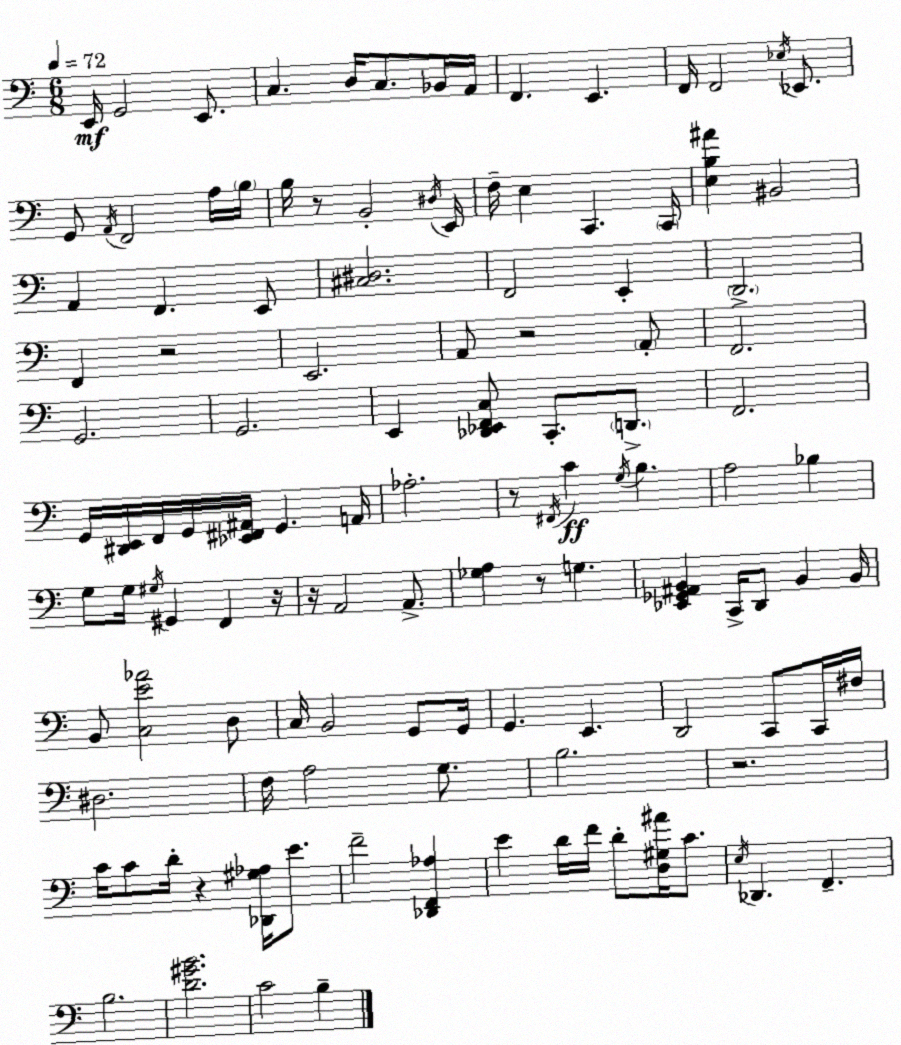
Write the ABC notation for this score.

X:1
T:
M:6/8
L:1/8
Q:1/4=72
K:Am clef=bass
!mf!E,,/2 G,,4 E,,3/2 | C,3 D,/2 C,3/2 _B,,/2 A,,/2 | F,,3 E,,3 | F,,/2 F,,4 {/_E,/2} _E,,3/2 |
G,, {/A,,/2} F,,4 A,/2 B,/2 | B,/2 z .B,,4 {/^D,/2} E,,/2 | !tenuto!F,/2 E,2 C,,3 C,,/2 | [E,B,^A]2 ^B,,4 |
A,,2 F,,3 E,, | [^C,^D,]6 | F,,4 .E,,2 | !accent!D,,6 |
F,,2 z4 | E,,6 | A,, z4 .A,, | F,,6 |
G,,6 | G,,6 | E,,2 [_D,,_E,,F,,C,] .C,,3/2 !accent!=D,,3/2 | F,,6 |
G,,/2 [^D,,E,,]/2 F,,/2 G,,/2 [_E,,^F,,^A,,]/2 G,,3 =A,,/2 | ._A,6 | z {/^F,,/2} !ff!C2 {/G,/2} B,3 | A,4 _B,2 |
G, G,/2 {/^G,/2} ^G,,2 F,,2 z/2 | z/2 A,,4 !accent!A,,3/2 | [_G,A,]2 z =G,3 | [_E,,_G,,^A,,B,,]2 !accent!C,,/2 D,, B,,2 B,,/2 |
B,, [C,E_A]4 D, | C,/2 B,,4 G,, G,,/2 | G,,3 E,,3 | D,,4 C,, C,,/2 ^F,/2 |
^D,6 | F,/2 A,4 G,3/2 | B,6 | z6 |
C/2 C .D/2 z2 [_D,,^G,_A,]/2 E3/2 | !tenuto!F4 [_D,,F,,_A,]2 | E2 D/2 F/2 .D [D,^G,^A]/2 C3/2 | {/E,/2} _D,,3 !tenuto!F,,3 |
B,6 | [D^GB]6 | C4 !tenuto!B,2 |]